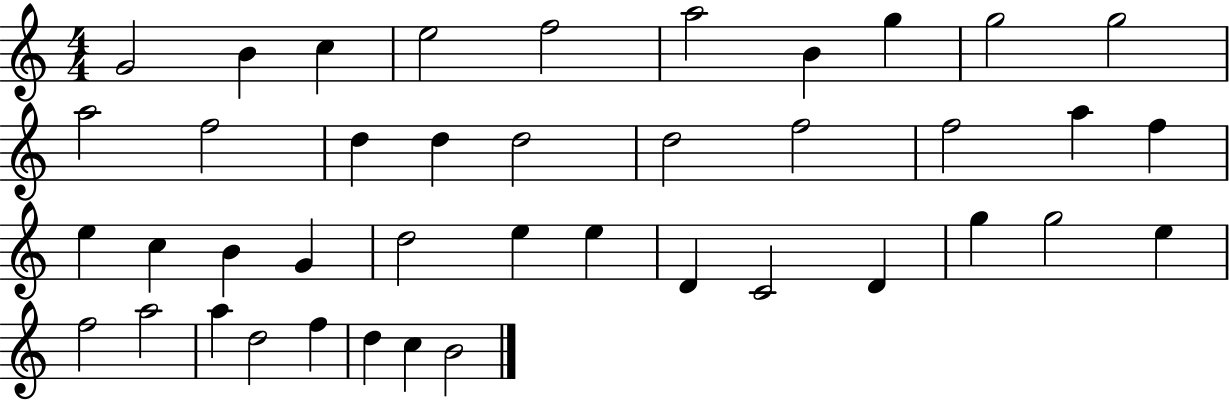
G4/h B4/q C5/q E5/h F5/h A5/h B4/q G5/q G5/h G5/h A5/h F5/h D5/q D5/q D5/h D5/h F5/h F5/h A5/q F5/q E5/q C5/q B4/q G4/q D5/h E5/q E5/q D4/q C4/h D4/q G5/q G5/h E5/q F5/h A5/h A5/q D5/h F5/q D5/q C5/q B4/h